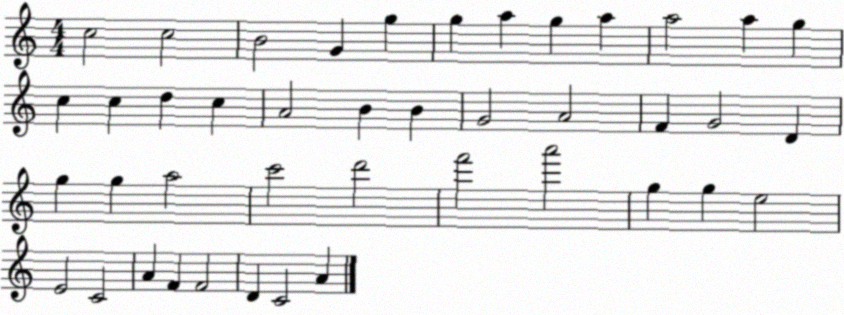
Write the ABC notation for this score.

X:1
T:
M:4/4
L:1/8
K:C
c4 c4 | B4 G2 g2 | g2 a2 g2 a2 | a4 a2 g2 |
c2 c2 d2 c2 | A4 B2 B2 | G4 A4 | F2 G4 D2 |
g2 g2 a4 | c'4 d'4 | f'4 a'4 | g2 g2 e4 |
E4 C4 | A2 F2 F4 | D2 C4 A2 |]